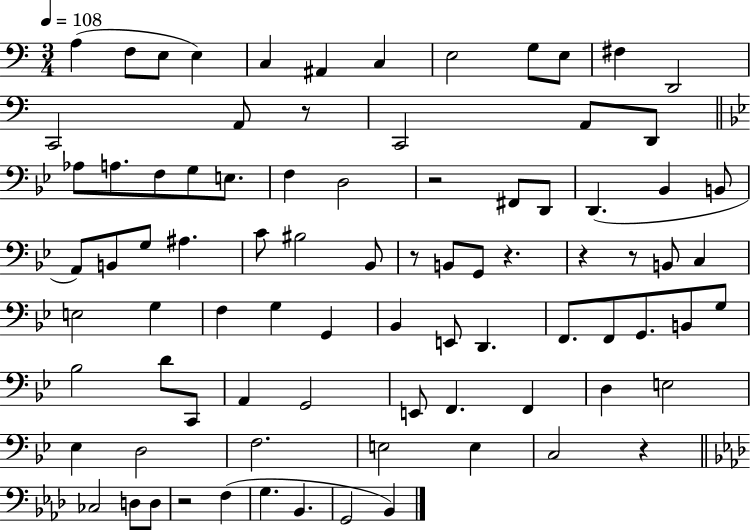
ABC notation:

X:1
T:
M:3/4
L:1/8
Q:1/4=108
K:C clef=bass
(A,2 F, E, E,2) | C,2 ^A,,2 C,2 | E,4 G, E, | ^F,2 D,,4 |
C,,4 A,, z | C,,4 A,, D,, ||
K:Bb clef=bass
_A, =A,3/2 F, G, =E,3/2 | F,2 D,4 | z4 ^F,, D,, | (D,,3 B,,2 =B,, |
A,,) =B,, G, ^A,3 | C ^B,4 _B,, | z =B,, G,, z3 | z2 z =B,, C,2 |
=E,4 G,2 | F,2 G,2 G,,2 | B,,2 =E,, D,,3 | F,,3/2 F,, G,,3/2 =B,, G, |
B,4 D C,, | A,,2 G,,4 | =E,, F,,3 F,,2 | D,2 =E,4 |
E,2 D,4 | F,6 | =E,4 =E,2 | C,4 z2 ||
K:Ab clef=bass
_C,4 =D, =D, | z4 (F,2 | G,3 B,,3 | G,,4 B,,2) |]